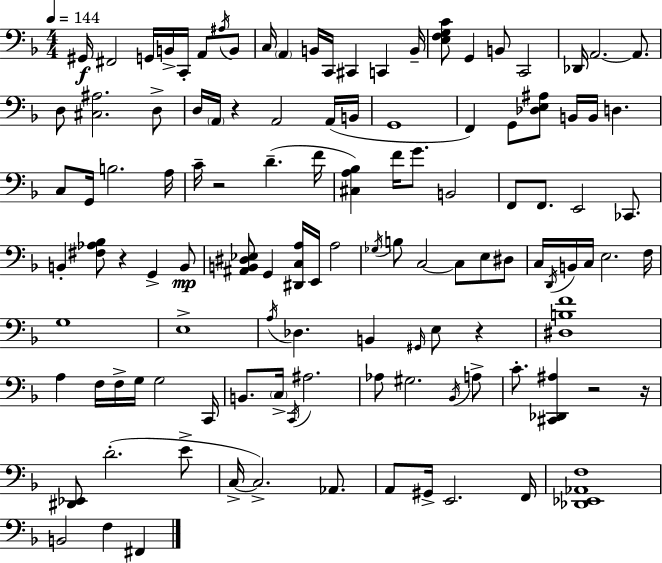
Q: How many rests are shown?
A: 6